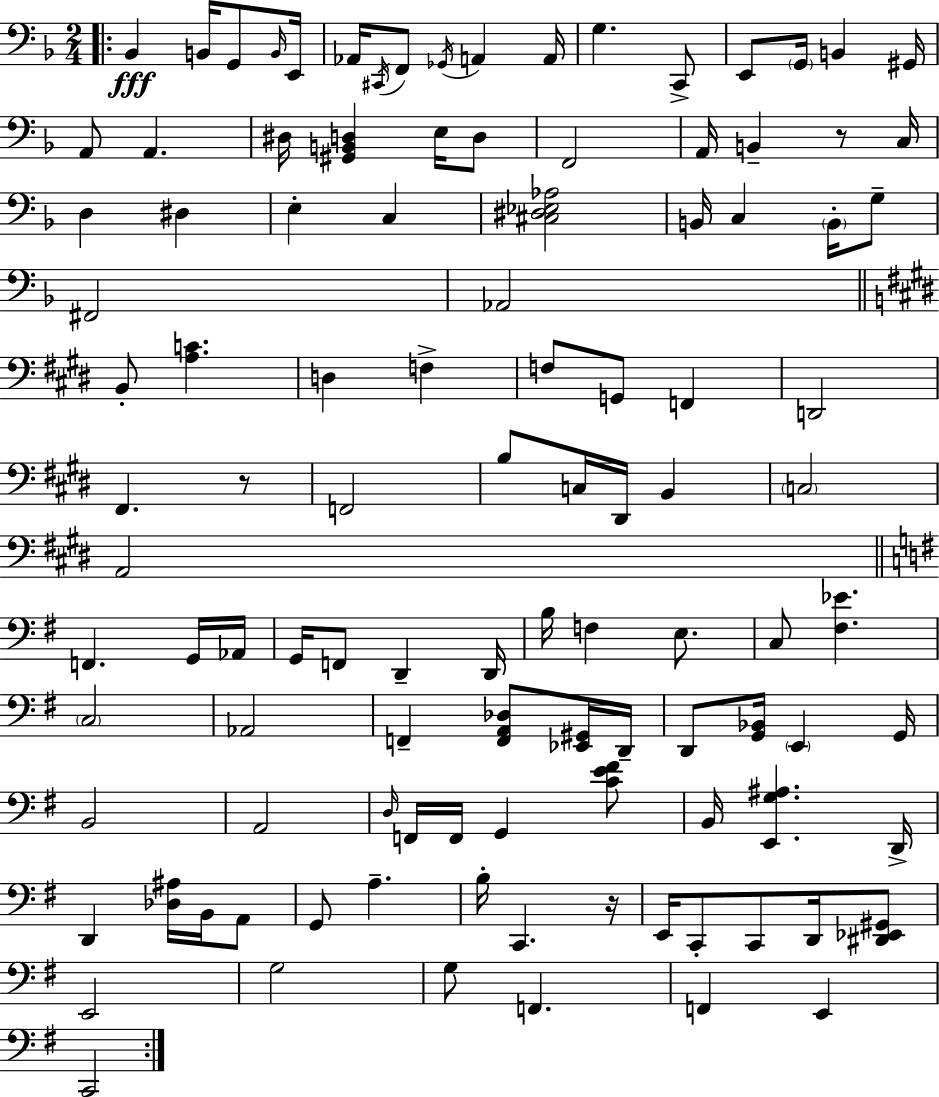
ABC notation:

X:1
T:
M:2/4
L:1/8
K:Dm clef=bass
|: !fff!B,,2 =B,,/2 G,, {=B,,/2} E,,/2 | _A,,/2 {/^C,,/2} F,, {/_G,,/2} =A,,2 =A,,/2 | G,3 !accent!C,, | E,, G,,/2 =B,,2 ^G,,/2 |
A,, A,,3 | ^D,/2 [^G,,=B,,=D,]2 E,/2 =D, | F,,4 | A,,/2 !tenuto!=B,,2 z C,/2 |
D,2 ^D,2 | .E,2 C,2 | [^C,^D,_E,_A,]4 | =B,,/2 C,2 .=B,,/2 !tenuto!G, |
^F,,4 | _A,,4 ||
K:E clef=bass
.B,, [A,=C]3 | =D,2 !accent!=F,2 | =F, =G,, =F,,2 | =D,,4 |
F,,3 z | =F,,4 | B, =C,/2 D,,/2 B,,2 | =C,4 |
A,,4 ||
K:G clef=bass
=F,,3 G,,/2 _A,,/2 | G,,/2 =F,, !tenuto!D,,2 D,,/2 | B,/2 =F,2 E,3/2 | C, [F,_E]3 |
C,4 | _A,,4 | !tenuto!=F,,2 [=F,,A,,_D,] [_E,,^G,,]/2 !tenuto!=D,,/2 | D,, [G,,_B,,]/2 E,,2 G,,/2 |
B,,4 | A,,4 | {D,/2} =F,,/2 =F,,/2 G,,2 [CE^F] | B,,/2 [E,,G,^A,]3 !accent!D,,/2 |
D,,2 [_D,^A,]/2 B,,/2 =A,, | G,, !tenuto!A,3 | .B,/2 C,,3 z/2 | E,,/2 .C,, C,, D,,/2 [^D,,_E,,^G,,] |
E,,4 | G,4 | G, =F,,3 | =F,,2 E,,2 |
C,,4 :|